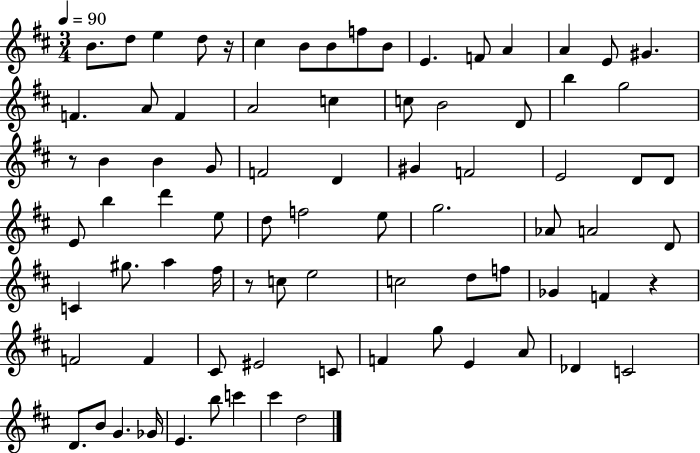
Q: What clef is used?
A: treble